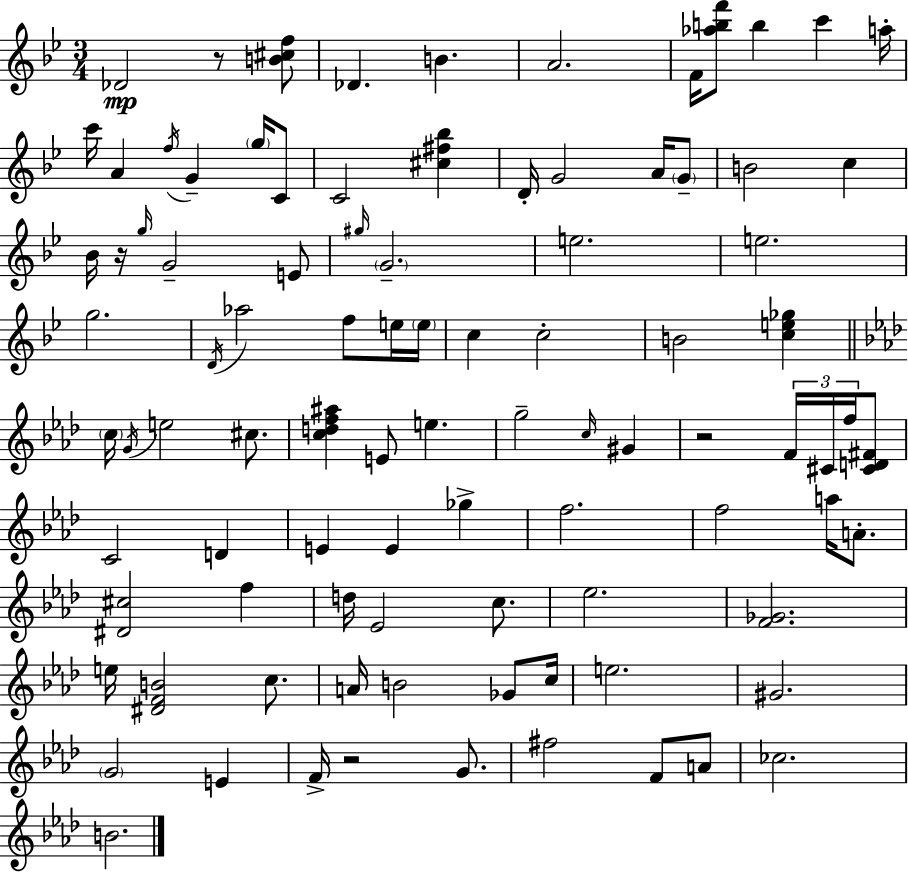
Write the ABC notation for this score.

X:1
T:
M:3/4
L:1/8
K:Gm
!mp!_D4 z [=B^cf] | _D3 =B3 | A6 | F/2 [_a=bf'] =b2 c'2 .=a/2 |
c'/2 A2 {/f/2} !tenuto!G2 g/2 C | C4 [^c^fb]2 | .D/2 G4 A/2 !tenuto!G | =B4 c2 |
B/2 z/2 {g/2} !tenuto!G4 =E | {^g/2} !tenuto!=G6 | =e6 | =e6 |
g6 | {/D/2} _a4 f =e/2 =e/2 | c2 .c4 | =B4 [c=e_g]2 ||
K:Ab
c/2 {/G/2} =e4 ^c3/2 | [c=df^a]2 =E =e3 | !tenuto!g4 {c/2} ^G2 | z4 (3F/2 ^C/2 f/2 [^C=D^F] |
C4 =D2 | =E2 =E2 !accent!_g2 | f6 | f4 =a/2 .=A3/2 |
[^D^c]4 f2 | =d/2 E4 c3/2 | e6 | [F_G]6 |
=e/2 [^DF=B]4 c3/2 | =A/2 =B4 _G c/2 | =e6 | ^G6 |
G4 =E2 | !accent!F/2 z4 G3/2 | ^f4 =F =A | _c6 |
=B6 |]